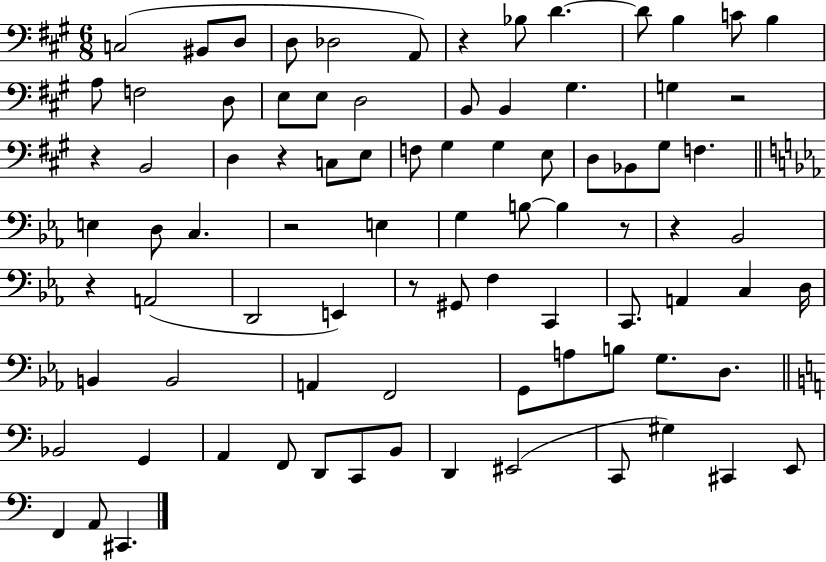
X:1
T:
M:6/8
L:1/8
K:A clef=bass
(=C,4 ^B,, D, | D, _D,4 A,,) | z2 _B, D3- | D B,2 =C B,2 |
A, =F,4 D, | E, E, D,4 | B,, B,,2 G,3 | =G,2 z4 |
z2 B,,4 | D,2 z2 =C, E, | =F, G,2 G,2 E, | D, _B,, G, =F,3 ||
K:Eb clef=bass
=E,2 D, C,3 | z4 =E,2 | G,2 =B,- =B,2 z | z2 B,,4 |
z2 (=A,,4 | D,,4 =E,,2) | z ^G,, F,2 C,,2 | C,,3/2 =A,,2 C,2 D,/2 |
=B,,2 =B,,4 | =A,,2 F,,4 | G,, =A, =B, G,3/2 D,3/2 ||
K:Am clef=bass
_B,,4 G,,2 | A,,2 F,, D,, C,, B,, | D,,2 (^E,,4 | C,, ^G,2) ^C,,2 E,, |
F,,2 A,, ^C,,3 |]